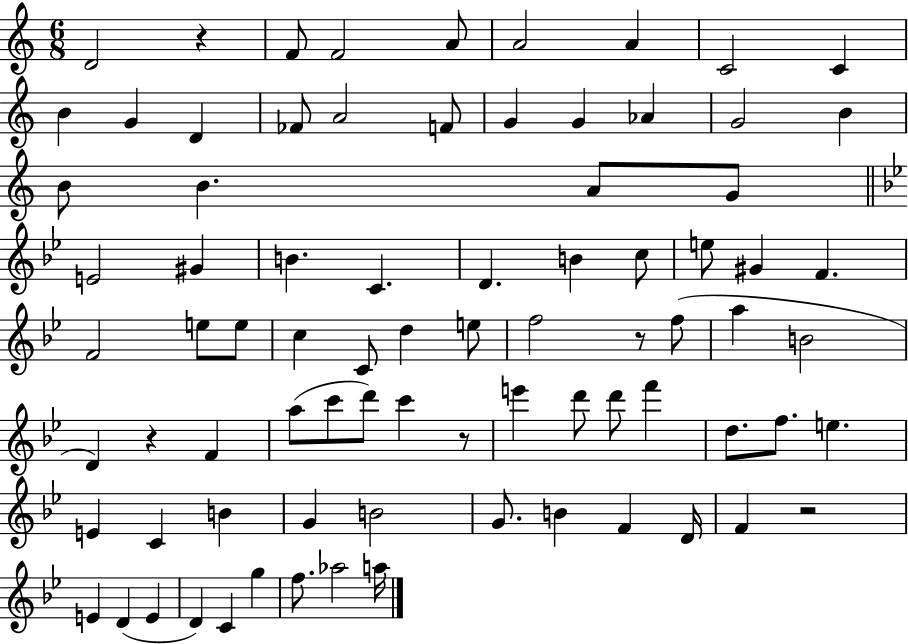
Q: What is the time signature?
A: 6/8